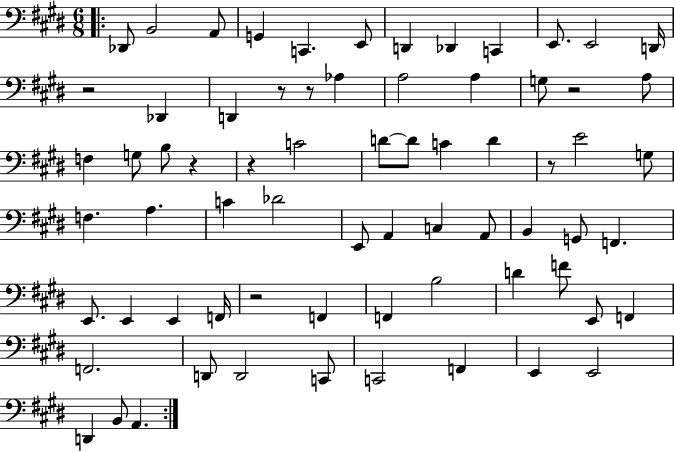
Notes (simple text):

Db2/e B2/h A2/e G2/q C2/q. E2/e D2/q Db2/q C2/q E2/e. E2/h D2/s R/h Db2/q D2/q R/e R/e Ab3/q A3/h A3/q G3/e R/h A3/e F3/q G3/e B3/e R/q R/q C4/h D4/e D4/e C4/q D4/q R/e E4/h G3/e F3/q. A3/q. C4/q Db4/h E2/e A2/q C3/q A2/e B2/q G2/e F2/q. E2/e. E2/q E2/q F2/s R/h F2/q F2/q B3/h D4/q F4/e E2/e F2/q F2/h. D2/e D2/h C2/e C2/h F2/q E2/q E2/h D2/q B2/e A2/q.